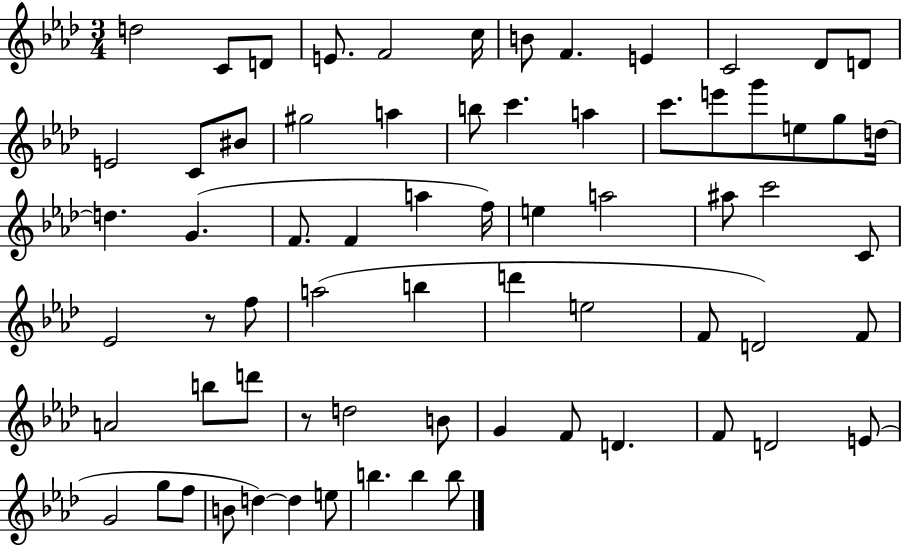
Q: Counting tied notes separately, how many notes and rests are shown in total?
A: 69